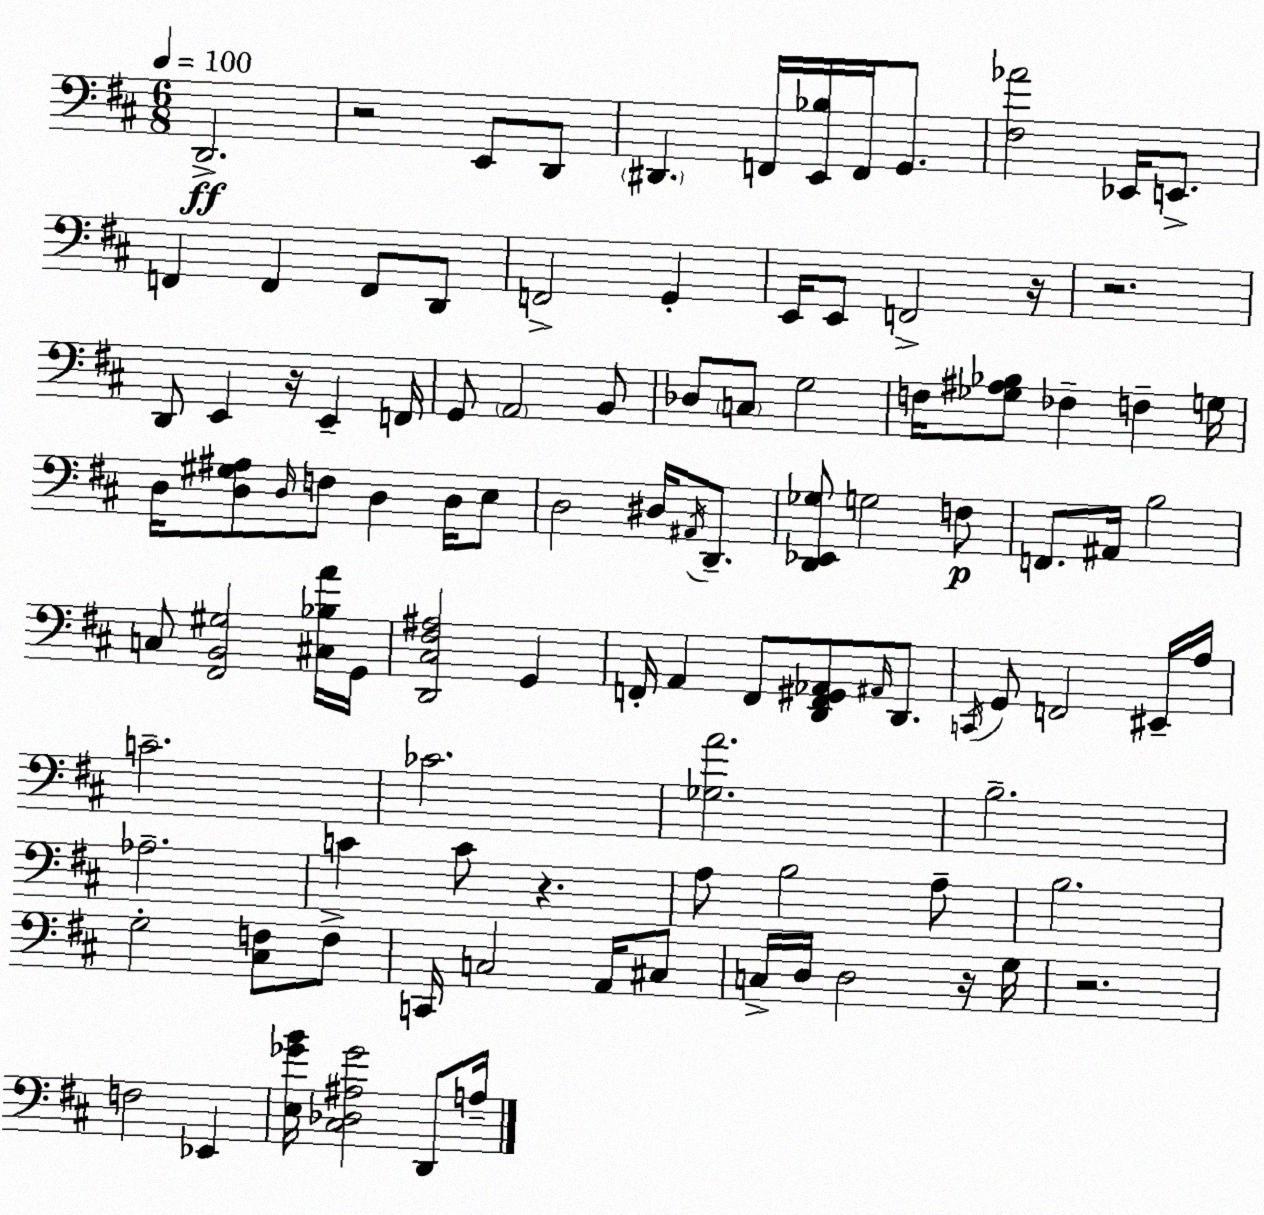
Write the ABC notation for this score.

X:1
T:
M:6/8
L:1/8
Q:1/4=100
K:D clef=bass
!ff!!accent!D,,6 | z4 E,, D,, | ^D,,3 =F,,/2 [E,,_B,]/2 =F,,/2 G,,3/2 | [F,_A]4 _E,,/2 !accent!=E,,3/2 |
=F,,2 =F,,2 =F,, D,, | !accent!=F,,4 .G,,2 | E,,/2 E,, !accent!=F,,4 z/2 | z6 |
D,, E,,2 z/2 !tenuto!E,,2 =F,,/2 | G,, A,,4 B,, | _D, =C, G,4 | =F,/2 [_G,^A,_B,] !tenuto!_F,2 !tenuto!=F,2 =G,/2 |
D,/2 [D,^G,^A,] {D,/2} =F, D,2 D,/2 E, | D,4 ^D,/2 {/^A,,/2} !tenuto!=D,,3/2 | [D,,_E,,_G,] =G,4 !p!=F, | =F,,3/2 ^A,,/2 B,4 |
=C, [F,,B,,^G,]4 [^C,_B,A]/2 =G,,/2 | [D,,C,F,^A,]4 G,,2 | .=F,,/2 A,,2 =F,, [D,,=F,,^G,,_A,,] {^A,,/2} D,,3/2 | {/=C,,/2} G,, =F,,4 !tenuto!^E,,/2 A,/2 |
!tenuto!=C6 | _C6 | [_G,A]6 | !tenuto!B,6 |
!tenuto!_A,6 | =C2 =C z3 | A, B,4 !tenuto!A, | B,6 |
.G,4 [C,=F,] !accent!=F, | =C,,/2 =C,4 A,,/2 ^C, | !accent!=C,/2 D,/2 D,4 z/2 G,/2 | z6 |
=F,4 _E,,2 | [E,_GB]/2 [C,_D,^A,_G]4 =D,, !tenuto!=A,/2 |]